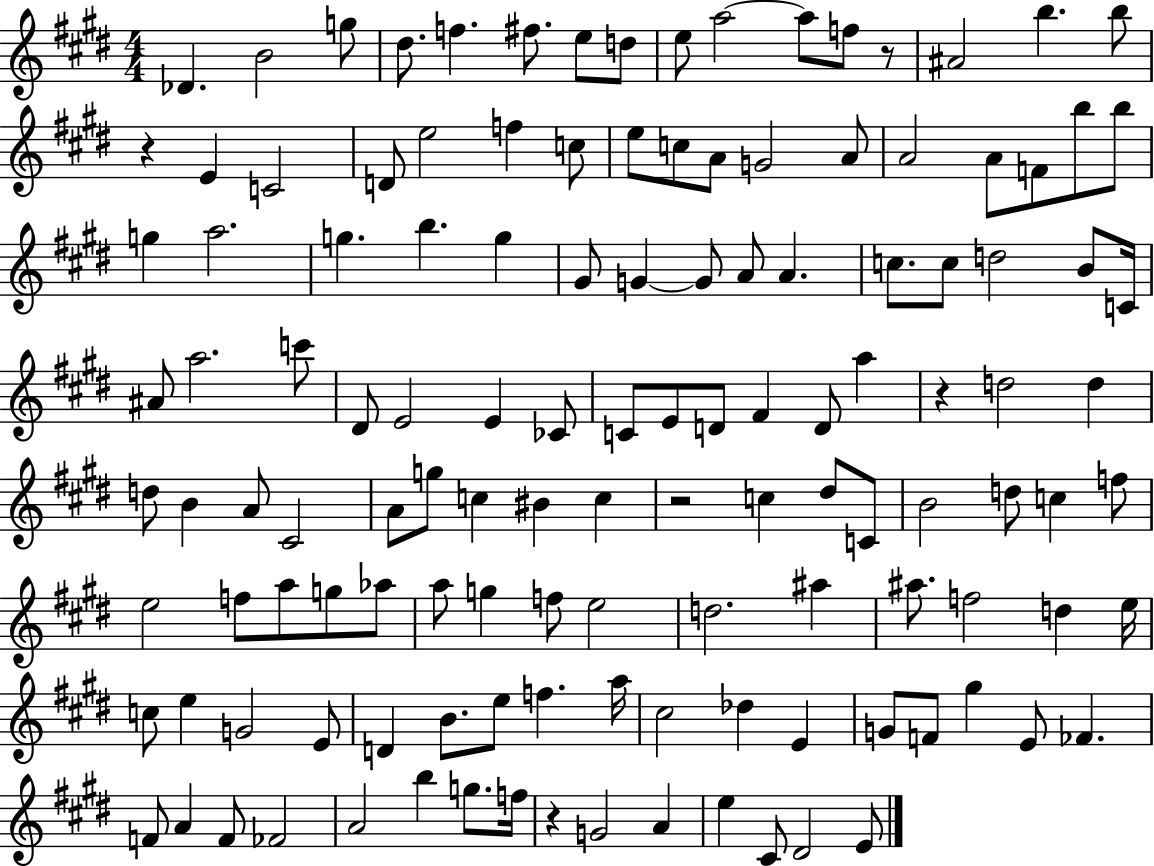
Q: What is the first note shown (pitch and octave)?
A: Db4